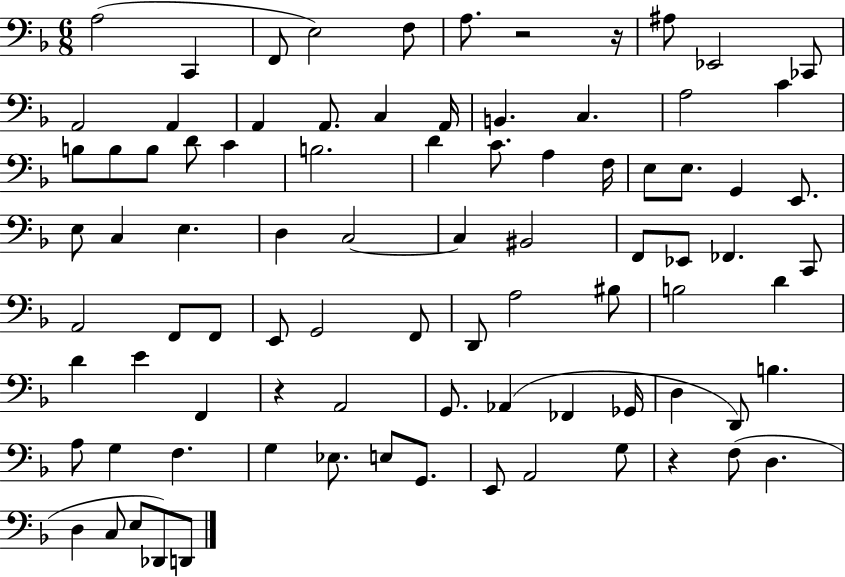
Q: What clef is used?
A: bass